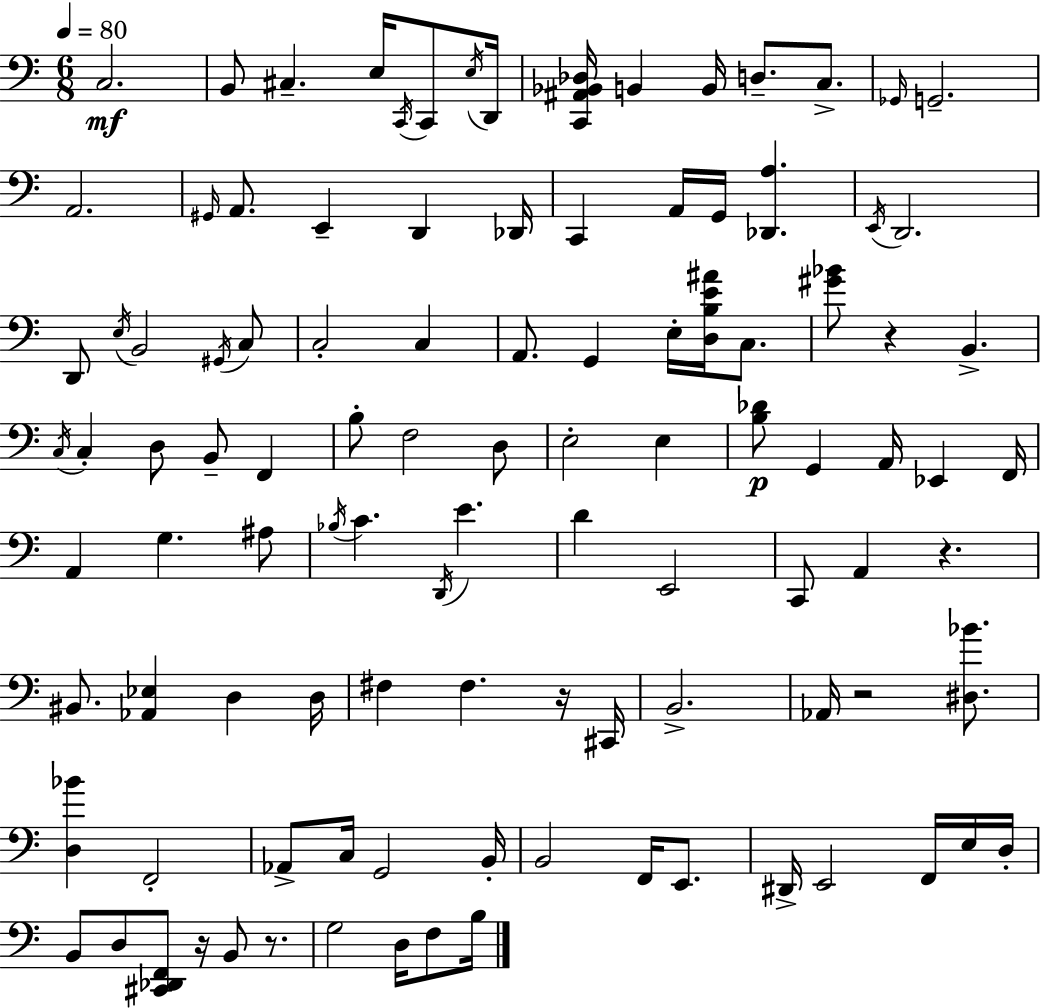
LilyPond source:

{
  \clef bass
  \numericTimeSignature
  \time 6/8
  \key c \major
  \tempo 4 = 80
  c2.\mf | b,8 cis4.-- e16 \acciaccatura { c,16 } c,8 \acciaccatura { e16 } d,16 | <c, ais, bes, des>16 b,4 b,16 d8.-- c8.-> | \grace { ges,16 } g,2.-- | \break a,2. | \grace { gis,16 } a,8. e,4-- d,4 des,16 | c,4 a,16 g,16 <des, a>4. | \acciaccatura { e,16 } d,2. | \break d,8 \acciaccatura { e16 } b,2 \acciaccatura { gis,16 } c8 | c2-. c4 | a,8. g,4 e16-. <d b e' ais'>16 c8. | <gis' bes'>8 r4 b,4.-> | \break \acciaccatura { c16 } c4-. d8 b,8-- f,4 | b8-. f2 d8 | e2-. e4 | <b des'>8\p g,4 a,16 ees,4 f,16 | \break a,4 g4. ais8 | \acciaccatura { bes16 } c'4. \acciaccatura { d,16 } e'4. | d'4 e,2 | c,8 a,4 r4. | \break bis,8. <aes, ees>4 d4 d16 | fis4 fis4. r16 cis,16 | b,2.-> | aes,16 r2 <dis bes'>8. | \break <d bes'>4 f,2-. | aes,8-> c16 g,2 b,16-. | b,2 f,16 e,8. | dis,16-> e,2 f,16 e16 d16-. | \break b,8 d8 <cis, des, f,>8 r16 b,8 r8. | g2 d16 f8 b16 | \bar "|."
}